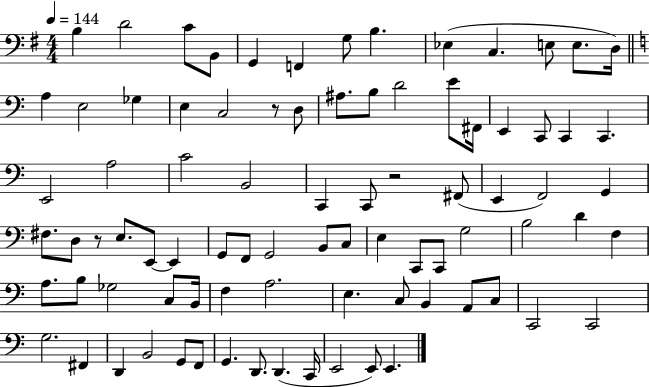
B3/q D4/h C4/e B2/e G2/q F2/q G3/e B3/q. Eb3/q C3/q. E3/e E3/e. D3/s A3/q E3/h Gb3/q E3/q C3/h R/e D3/e A#3/e. B3/e D4/h E4/e F#2/s E2/q C2/e C2/q C2/q. E2/h A3/h C4/h B2/h C2/q C2/e R/h F#2/e E2/q F2/h G2/q F#3/e. D3/e R/e E3/e. E2/e E2/q G2/e F2/e G2/h B2/e C3/e E3/q C2/e C2/e G3/h B3/h D4/q F3/q A3/e. B3/e Gb3/h C3/e B2/s F3/q A3/h. E3/q. C3/e B2/q A2/e C3/e C2/h C2/h G3/h. F#2/q D2/q B2/h G2/e F2/e G2/q. D2/e. D2/q. C2/s E2/h E2/e E2/q.